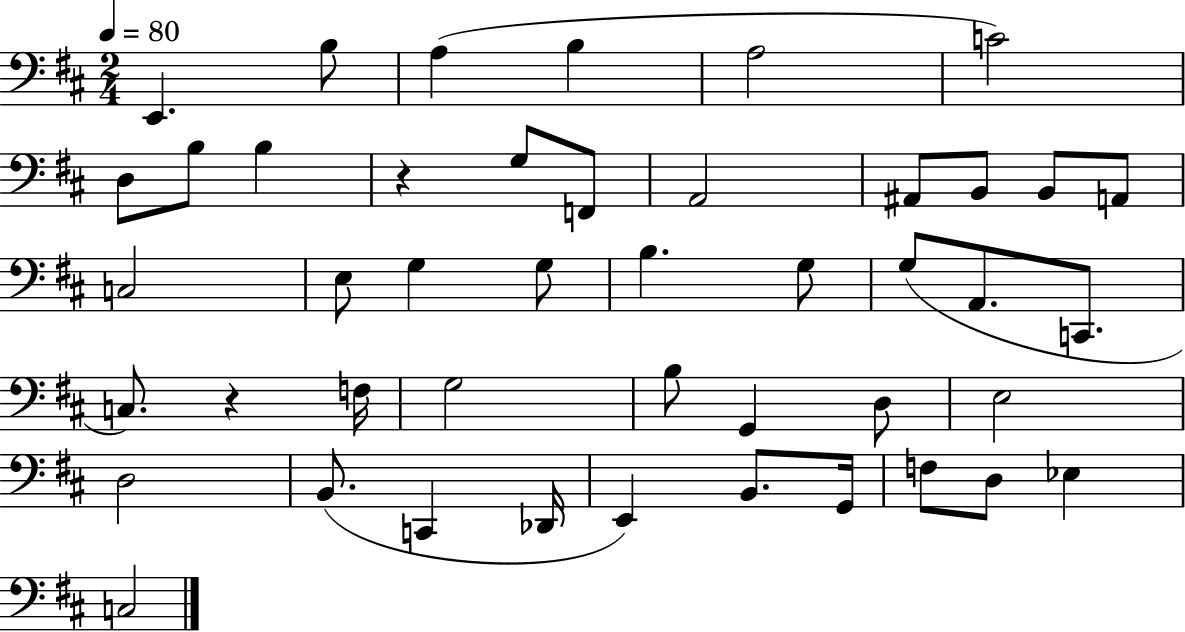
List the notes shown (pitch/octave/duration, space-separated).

E2/q. B3/e A3/q B3/q A3/h C4/h D3/e B3/e B3/q R/q G3/e F2/e A2/h A#2/e B2/e B2/e A2/e C3/h E3/e G3/q G3/e B3/q. G3/e G3/e A2/e. C2/e. C3/e. R/q F3/s G3/h B3/e G2/q D3/e E3/h D3/h B2/e. C2/q Db2/s E2/q B2/e. G2/s F3/e D3/e Eb3/q C3/h